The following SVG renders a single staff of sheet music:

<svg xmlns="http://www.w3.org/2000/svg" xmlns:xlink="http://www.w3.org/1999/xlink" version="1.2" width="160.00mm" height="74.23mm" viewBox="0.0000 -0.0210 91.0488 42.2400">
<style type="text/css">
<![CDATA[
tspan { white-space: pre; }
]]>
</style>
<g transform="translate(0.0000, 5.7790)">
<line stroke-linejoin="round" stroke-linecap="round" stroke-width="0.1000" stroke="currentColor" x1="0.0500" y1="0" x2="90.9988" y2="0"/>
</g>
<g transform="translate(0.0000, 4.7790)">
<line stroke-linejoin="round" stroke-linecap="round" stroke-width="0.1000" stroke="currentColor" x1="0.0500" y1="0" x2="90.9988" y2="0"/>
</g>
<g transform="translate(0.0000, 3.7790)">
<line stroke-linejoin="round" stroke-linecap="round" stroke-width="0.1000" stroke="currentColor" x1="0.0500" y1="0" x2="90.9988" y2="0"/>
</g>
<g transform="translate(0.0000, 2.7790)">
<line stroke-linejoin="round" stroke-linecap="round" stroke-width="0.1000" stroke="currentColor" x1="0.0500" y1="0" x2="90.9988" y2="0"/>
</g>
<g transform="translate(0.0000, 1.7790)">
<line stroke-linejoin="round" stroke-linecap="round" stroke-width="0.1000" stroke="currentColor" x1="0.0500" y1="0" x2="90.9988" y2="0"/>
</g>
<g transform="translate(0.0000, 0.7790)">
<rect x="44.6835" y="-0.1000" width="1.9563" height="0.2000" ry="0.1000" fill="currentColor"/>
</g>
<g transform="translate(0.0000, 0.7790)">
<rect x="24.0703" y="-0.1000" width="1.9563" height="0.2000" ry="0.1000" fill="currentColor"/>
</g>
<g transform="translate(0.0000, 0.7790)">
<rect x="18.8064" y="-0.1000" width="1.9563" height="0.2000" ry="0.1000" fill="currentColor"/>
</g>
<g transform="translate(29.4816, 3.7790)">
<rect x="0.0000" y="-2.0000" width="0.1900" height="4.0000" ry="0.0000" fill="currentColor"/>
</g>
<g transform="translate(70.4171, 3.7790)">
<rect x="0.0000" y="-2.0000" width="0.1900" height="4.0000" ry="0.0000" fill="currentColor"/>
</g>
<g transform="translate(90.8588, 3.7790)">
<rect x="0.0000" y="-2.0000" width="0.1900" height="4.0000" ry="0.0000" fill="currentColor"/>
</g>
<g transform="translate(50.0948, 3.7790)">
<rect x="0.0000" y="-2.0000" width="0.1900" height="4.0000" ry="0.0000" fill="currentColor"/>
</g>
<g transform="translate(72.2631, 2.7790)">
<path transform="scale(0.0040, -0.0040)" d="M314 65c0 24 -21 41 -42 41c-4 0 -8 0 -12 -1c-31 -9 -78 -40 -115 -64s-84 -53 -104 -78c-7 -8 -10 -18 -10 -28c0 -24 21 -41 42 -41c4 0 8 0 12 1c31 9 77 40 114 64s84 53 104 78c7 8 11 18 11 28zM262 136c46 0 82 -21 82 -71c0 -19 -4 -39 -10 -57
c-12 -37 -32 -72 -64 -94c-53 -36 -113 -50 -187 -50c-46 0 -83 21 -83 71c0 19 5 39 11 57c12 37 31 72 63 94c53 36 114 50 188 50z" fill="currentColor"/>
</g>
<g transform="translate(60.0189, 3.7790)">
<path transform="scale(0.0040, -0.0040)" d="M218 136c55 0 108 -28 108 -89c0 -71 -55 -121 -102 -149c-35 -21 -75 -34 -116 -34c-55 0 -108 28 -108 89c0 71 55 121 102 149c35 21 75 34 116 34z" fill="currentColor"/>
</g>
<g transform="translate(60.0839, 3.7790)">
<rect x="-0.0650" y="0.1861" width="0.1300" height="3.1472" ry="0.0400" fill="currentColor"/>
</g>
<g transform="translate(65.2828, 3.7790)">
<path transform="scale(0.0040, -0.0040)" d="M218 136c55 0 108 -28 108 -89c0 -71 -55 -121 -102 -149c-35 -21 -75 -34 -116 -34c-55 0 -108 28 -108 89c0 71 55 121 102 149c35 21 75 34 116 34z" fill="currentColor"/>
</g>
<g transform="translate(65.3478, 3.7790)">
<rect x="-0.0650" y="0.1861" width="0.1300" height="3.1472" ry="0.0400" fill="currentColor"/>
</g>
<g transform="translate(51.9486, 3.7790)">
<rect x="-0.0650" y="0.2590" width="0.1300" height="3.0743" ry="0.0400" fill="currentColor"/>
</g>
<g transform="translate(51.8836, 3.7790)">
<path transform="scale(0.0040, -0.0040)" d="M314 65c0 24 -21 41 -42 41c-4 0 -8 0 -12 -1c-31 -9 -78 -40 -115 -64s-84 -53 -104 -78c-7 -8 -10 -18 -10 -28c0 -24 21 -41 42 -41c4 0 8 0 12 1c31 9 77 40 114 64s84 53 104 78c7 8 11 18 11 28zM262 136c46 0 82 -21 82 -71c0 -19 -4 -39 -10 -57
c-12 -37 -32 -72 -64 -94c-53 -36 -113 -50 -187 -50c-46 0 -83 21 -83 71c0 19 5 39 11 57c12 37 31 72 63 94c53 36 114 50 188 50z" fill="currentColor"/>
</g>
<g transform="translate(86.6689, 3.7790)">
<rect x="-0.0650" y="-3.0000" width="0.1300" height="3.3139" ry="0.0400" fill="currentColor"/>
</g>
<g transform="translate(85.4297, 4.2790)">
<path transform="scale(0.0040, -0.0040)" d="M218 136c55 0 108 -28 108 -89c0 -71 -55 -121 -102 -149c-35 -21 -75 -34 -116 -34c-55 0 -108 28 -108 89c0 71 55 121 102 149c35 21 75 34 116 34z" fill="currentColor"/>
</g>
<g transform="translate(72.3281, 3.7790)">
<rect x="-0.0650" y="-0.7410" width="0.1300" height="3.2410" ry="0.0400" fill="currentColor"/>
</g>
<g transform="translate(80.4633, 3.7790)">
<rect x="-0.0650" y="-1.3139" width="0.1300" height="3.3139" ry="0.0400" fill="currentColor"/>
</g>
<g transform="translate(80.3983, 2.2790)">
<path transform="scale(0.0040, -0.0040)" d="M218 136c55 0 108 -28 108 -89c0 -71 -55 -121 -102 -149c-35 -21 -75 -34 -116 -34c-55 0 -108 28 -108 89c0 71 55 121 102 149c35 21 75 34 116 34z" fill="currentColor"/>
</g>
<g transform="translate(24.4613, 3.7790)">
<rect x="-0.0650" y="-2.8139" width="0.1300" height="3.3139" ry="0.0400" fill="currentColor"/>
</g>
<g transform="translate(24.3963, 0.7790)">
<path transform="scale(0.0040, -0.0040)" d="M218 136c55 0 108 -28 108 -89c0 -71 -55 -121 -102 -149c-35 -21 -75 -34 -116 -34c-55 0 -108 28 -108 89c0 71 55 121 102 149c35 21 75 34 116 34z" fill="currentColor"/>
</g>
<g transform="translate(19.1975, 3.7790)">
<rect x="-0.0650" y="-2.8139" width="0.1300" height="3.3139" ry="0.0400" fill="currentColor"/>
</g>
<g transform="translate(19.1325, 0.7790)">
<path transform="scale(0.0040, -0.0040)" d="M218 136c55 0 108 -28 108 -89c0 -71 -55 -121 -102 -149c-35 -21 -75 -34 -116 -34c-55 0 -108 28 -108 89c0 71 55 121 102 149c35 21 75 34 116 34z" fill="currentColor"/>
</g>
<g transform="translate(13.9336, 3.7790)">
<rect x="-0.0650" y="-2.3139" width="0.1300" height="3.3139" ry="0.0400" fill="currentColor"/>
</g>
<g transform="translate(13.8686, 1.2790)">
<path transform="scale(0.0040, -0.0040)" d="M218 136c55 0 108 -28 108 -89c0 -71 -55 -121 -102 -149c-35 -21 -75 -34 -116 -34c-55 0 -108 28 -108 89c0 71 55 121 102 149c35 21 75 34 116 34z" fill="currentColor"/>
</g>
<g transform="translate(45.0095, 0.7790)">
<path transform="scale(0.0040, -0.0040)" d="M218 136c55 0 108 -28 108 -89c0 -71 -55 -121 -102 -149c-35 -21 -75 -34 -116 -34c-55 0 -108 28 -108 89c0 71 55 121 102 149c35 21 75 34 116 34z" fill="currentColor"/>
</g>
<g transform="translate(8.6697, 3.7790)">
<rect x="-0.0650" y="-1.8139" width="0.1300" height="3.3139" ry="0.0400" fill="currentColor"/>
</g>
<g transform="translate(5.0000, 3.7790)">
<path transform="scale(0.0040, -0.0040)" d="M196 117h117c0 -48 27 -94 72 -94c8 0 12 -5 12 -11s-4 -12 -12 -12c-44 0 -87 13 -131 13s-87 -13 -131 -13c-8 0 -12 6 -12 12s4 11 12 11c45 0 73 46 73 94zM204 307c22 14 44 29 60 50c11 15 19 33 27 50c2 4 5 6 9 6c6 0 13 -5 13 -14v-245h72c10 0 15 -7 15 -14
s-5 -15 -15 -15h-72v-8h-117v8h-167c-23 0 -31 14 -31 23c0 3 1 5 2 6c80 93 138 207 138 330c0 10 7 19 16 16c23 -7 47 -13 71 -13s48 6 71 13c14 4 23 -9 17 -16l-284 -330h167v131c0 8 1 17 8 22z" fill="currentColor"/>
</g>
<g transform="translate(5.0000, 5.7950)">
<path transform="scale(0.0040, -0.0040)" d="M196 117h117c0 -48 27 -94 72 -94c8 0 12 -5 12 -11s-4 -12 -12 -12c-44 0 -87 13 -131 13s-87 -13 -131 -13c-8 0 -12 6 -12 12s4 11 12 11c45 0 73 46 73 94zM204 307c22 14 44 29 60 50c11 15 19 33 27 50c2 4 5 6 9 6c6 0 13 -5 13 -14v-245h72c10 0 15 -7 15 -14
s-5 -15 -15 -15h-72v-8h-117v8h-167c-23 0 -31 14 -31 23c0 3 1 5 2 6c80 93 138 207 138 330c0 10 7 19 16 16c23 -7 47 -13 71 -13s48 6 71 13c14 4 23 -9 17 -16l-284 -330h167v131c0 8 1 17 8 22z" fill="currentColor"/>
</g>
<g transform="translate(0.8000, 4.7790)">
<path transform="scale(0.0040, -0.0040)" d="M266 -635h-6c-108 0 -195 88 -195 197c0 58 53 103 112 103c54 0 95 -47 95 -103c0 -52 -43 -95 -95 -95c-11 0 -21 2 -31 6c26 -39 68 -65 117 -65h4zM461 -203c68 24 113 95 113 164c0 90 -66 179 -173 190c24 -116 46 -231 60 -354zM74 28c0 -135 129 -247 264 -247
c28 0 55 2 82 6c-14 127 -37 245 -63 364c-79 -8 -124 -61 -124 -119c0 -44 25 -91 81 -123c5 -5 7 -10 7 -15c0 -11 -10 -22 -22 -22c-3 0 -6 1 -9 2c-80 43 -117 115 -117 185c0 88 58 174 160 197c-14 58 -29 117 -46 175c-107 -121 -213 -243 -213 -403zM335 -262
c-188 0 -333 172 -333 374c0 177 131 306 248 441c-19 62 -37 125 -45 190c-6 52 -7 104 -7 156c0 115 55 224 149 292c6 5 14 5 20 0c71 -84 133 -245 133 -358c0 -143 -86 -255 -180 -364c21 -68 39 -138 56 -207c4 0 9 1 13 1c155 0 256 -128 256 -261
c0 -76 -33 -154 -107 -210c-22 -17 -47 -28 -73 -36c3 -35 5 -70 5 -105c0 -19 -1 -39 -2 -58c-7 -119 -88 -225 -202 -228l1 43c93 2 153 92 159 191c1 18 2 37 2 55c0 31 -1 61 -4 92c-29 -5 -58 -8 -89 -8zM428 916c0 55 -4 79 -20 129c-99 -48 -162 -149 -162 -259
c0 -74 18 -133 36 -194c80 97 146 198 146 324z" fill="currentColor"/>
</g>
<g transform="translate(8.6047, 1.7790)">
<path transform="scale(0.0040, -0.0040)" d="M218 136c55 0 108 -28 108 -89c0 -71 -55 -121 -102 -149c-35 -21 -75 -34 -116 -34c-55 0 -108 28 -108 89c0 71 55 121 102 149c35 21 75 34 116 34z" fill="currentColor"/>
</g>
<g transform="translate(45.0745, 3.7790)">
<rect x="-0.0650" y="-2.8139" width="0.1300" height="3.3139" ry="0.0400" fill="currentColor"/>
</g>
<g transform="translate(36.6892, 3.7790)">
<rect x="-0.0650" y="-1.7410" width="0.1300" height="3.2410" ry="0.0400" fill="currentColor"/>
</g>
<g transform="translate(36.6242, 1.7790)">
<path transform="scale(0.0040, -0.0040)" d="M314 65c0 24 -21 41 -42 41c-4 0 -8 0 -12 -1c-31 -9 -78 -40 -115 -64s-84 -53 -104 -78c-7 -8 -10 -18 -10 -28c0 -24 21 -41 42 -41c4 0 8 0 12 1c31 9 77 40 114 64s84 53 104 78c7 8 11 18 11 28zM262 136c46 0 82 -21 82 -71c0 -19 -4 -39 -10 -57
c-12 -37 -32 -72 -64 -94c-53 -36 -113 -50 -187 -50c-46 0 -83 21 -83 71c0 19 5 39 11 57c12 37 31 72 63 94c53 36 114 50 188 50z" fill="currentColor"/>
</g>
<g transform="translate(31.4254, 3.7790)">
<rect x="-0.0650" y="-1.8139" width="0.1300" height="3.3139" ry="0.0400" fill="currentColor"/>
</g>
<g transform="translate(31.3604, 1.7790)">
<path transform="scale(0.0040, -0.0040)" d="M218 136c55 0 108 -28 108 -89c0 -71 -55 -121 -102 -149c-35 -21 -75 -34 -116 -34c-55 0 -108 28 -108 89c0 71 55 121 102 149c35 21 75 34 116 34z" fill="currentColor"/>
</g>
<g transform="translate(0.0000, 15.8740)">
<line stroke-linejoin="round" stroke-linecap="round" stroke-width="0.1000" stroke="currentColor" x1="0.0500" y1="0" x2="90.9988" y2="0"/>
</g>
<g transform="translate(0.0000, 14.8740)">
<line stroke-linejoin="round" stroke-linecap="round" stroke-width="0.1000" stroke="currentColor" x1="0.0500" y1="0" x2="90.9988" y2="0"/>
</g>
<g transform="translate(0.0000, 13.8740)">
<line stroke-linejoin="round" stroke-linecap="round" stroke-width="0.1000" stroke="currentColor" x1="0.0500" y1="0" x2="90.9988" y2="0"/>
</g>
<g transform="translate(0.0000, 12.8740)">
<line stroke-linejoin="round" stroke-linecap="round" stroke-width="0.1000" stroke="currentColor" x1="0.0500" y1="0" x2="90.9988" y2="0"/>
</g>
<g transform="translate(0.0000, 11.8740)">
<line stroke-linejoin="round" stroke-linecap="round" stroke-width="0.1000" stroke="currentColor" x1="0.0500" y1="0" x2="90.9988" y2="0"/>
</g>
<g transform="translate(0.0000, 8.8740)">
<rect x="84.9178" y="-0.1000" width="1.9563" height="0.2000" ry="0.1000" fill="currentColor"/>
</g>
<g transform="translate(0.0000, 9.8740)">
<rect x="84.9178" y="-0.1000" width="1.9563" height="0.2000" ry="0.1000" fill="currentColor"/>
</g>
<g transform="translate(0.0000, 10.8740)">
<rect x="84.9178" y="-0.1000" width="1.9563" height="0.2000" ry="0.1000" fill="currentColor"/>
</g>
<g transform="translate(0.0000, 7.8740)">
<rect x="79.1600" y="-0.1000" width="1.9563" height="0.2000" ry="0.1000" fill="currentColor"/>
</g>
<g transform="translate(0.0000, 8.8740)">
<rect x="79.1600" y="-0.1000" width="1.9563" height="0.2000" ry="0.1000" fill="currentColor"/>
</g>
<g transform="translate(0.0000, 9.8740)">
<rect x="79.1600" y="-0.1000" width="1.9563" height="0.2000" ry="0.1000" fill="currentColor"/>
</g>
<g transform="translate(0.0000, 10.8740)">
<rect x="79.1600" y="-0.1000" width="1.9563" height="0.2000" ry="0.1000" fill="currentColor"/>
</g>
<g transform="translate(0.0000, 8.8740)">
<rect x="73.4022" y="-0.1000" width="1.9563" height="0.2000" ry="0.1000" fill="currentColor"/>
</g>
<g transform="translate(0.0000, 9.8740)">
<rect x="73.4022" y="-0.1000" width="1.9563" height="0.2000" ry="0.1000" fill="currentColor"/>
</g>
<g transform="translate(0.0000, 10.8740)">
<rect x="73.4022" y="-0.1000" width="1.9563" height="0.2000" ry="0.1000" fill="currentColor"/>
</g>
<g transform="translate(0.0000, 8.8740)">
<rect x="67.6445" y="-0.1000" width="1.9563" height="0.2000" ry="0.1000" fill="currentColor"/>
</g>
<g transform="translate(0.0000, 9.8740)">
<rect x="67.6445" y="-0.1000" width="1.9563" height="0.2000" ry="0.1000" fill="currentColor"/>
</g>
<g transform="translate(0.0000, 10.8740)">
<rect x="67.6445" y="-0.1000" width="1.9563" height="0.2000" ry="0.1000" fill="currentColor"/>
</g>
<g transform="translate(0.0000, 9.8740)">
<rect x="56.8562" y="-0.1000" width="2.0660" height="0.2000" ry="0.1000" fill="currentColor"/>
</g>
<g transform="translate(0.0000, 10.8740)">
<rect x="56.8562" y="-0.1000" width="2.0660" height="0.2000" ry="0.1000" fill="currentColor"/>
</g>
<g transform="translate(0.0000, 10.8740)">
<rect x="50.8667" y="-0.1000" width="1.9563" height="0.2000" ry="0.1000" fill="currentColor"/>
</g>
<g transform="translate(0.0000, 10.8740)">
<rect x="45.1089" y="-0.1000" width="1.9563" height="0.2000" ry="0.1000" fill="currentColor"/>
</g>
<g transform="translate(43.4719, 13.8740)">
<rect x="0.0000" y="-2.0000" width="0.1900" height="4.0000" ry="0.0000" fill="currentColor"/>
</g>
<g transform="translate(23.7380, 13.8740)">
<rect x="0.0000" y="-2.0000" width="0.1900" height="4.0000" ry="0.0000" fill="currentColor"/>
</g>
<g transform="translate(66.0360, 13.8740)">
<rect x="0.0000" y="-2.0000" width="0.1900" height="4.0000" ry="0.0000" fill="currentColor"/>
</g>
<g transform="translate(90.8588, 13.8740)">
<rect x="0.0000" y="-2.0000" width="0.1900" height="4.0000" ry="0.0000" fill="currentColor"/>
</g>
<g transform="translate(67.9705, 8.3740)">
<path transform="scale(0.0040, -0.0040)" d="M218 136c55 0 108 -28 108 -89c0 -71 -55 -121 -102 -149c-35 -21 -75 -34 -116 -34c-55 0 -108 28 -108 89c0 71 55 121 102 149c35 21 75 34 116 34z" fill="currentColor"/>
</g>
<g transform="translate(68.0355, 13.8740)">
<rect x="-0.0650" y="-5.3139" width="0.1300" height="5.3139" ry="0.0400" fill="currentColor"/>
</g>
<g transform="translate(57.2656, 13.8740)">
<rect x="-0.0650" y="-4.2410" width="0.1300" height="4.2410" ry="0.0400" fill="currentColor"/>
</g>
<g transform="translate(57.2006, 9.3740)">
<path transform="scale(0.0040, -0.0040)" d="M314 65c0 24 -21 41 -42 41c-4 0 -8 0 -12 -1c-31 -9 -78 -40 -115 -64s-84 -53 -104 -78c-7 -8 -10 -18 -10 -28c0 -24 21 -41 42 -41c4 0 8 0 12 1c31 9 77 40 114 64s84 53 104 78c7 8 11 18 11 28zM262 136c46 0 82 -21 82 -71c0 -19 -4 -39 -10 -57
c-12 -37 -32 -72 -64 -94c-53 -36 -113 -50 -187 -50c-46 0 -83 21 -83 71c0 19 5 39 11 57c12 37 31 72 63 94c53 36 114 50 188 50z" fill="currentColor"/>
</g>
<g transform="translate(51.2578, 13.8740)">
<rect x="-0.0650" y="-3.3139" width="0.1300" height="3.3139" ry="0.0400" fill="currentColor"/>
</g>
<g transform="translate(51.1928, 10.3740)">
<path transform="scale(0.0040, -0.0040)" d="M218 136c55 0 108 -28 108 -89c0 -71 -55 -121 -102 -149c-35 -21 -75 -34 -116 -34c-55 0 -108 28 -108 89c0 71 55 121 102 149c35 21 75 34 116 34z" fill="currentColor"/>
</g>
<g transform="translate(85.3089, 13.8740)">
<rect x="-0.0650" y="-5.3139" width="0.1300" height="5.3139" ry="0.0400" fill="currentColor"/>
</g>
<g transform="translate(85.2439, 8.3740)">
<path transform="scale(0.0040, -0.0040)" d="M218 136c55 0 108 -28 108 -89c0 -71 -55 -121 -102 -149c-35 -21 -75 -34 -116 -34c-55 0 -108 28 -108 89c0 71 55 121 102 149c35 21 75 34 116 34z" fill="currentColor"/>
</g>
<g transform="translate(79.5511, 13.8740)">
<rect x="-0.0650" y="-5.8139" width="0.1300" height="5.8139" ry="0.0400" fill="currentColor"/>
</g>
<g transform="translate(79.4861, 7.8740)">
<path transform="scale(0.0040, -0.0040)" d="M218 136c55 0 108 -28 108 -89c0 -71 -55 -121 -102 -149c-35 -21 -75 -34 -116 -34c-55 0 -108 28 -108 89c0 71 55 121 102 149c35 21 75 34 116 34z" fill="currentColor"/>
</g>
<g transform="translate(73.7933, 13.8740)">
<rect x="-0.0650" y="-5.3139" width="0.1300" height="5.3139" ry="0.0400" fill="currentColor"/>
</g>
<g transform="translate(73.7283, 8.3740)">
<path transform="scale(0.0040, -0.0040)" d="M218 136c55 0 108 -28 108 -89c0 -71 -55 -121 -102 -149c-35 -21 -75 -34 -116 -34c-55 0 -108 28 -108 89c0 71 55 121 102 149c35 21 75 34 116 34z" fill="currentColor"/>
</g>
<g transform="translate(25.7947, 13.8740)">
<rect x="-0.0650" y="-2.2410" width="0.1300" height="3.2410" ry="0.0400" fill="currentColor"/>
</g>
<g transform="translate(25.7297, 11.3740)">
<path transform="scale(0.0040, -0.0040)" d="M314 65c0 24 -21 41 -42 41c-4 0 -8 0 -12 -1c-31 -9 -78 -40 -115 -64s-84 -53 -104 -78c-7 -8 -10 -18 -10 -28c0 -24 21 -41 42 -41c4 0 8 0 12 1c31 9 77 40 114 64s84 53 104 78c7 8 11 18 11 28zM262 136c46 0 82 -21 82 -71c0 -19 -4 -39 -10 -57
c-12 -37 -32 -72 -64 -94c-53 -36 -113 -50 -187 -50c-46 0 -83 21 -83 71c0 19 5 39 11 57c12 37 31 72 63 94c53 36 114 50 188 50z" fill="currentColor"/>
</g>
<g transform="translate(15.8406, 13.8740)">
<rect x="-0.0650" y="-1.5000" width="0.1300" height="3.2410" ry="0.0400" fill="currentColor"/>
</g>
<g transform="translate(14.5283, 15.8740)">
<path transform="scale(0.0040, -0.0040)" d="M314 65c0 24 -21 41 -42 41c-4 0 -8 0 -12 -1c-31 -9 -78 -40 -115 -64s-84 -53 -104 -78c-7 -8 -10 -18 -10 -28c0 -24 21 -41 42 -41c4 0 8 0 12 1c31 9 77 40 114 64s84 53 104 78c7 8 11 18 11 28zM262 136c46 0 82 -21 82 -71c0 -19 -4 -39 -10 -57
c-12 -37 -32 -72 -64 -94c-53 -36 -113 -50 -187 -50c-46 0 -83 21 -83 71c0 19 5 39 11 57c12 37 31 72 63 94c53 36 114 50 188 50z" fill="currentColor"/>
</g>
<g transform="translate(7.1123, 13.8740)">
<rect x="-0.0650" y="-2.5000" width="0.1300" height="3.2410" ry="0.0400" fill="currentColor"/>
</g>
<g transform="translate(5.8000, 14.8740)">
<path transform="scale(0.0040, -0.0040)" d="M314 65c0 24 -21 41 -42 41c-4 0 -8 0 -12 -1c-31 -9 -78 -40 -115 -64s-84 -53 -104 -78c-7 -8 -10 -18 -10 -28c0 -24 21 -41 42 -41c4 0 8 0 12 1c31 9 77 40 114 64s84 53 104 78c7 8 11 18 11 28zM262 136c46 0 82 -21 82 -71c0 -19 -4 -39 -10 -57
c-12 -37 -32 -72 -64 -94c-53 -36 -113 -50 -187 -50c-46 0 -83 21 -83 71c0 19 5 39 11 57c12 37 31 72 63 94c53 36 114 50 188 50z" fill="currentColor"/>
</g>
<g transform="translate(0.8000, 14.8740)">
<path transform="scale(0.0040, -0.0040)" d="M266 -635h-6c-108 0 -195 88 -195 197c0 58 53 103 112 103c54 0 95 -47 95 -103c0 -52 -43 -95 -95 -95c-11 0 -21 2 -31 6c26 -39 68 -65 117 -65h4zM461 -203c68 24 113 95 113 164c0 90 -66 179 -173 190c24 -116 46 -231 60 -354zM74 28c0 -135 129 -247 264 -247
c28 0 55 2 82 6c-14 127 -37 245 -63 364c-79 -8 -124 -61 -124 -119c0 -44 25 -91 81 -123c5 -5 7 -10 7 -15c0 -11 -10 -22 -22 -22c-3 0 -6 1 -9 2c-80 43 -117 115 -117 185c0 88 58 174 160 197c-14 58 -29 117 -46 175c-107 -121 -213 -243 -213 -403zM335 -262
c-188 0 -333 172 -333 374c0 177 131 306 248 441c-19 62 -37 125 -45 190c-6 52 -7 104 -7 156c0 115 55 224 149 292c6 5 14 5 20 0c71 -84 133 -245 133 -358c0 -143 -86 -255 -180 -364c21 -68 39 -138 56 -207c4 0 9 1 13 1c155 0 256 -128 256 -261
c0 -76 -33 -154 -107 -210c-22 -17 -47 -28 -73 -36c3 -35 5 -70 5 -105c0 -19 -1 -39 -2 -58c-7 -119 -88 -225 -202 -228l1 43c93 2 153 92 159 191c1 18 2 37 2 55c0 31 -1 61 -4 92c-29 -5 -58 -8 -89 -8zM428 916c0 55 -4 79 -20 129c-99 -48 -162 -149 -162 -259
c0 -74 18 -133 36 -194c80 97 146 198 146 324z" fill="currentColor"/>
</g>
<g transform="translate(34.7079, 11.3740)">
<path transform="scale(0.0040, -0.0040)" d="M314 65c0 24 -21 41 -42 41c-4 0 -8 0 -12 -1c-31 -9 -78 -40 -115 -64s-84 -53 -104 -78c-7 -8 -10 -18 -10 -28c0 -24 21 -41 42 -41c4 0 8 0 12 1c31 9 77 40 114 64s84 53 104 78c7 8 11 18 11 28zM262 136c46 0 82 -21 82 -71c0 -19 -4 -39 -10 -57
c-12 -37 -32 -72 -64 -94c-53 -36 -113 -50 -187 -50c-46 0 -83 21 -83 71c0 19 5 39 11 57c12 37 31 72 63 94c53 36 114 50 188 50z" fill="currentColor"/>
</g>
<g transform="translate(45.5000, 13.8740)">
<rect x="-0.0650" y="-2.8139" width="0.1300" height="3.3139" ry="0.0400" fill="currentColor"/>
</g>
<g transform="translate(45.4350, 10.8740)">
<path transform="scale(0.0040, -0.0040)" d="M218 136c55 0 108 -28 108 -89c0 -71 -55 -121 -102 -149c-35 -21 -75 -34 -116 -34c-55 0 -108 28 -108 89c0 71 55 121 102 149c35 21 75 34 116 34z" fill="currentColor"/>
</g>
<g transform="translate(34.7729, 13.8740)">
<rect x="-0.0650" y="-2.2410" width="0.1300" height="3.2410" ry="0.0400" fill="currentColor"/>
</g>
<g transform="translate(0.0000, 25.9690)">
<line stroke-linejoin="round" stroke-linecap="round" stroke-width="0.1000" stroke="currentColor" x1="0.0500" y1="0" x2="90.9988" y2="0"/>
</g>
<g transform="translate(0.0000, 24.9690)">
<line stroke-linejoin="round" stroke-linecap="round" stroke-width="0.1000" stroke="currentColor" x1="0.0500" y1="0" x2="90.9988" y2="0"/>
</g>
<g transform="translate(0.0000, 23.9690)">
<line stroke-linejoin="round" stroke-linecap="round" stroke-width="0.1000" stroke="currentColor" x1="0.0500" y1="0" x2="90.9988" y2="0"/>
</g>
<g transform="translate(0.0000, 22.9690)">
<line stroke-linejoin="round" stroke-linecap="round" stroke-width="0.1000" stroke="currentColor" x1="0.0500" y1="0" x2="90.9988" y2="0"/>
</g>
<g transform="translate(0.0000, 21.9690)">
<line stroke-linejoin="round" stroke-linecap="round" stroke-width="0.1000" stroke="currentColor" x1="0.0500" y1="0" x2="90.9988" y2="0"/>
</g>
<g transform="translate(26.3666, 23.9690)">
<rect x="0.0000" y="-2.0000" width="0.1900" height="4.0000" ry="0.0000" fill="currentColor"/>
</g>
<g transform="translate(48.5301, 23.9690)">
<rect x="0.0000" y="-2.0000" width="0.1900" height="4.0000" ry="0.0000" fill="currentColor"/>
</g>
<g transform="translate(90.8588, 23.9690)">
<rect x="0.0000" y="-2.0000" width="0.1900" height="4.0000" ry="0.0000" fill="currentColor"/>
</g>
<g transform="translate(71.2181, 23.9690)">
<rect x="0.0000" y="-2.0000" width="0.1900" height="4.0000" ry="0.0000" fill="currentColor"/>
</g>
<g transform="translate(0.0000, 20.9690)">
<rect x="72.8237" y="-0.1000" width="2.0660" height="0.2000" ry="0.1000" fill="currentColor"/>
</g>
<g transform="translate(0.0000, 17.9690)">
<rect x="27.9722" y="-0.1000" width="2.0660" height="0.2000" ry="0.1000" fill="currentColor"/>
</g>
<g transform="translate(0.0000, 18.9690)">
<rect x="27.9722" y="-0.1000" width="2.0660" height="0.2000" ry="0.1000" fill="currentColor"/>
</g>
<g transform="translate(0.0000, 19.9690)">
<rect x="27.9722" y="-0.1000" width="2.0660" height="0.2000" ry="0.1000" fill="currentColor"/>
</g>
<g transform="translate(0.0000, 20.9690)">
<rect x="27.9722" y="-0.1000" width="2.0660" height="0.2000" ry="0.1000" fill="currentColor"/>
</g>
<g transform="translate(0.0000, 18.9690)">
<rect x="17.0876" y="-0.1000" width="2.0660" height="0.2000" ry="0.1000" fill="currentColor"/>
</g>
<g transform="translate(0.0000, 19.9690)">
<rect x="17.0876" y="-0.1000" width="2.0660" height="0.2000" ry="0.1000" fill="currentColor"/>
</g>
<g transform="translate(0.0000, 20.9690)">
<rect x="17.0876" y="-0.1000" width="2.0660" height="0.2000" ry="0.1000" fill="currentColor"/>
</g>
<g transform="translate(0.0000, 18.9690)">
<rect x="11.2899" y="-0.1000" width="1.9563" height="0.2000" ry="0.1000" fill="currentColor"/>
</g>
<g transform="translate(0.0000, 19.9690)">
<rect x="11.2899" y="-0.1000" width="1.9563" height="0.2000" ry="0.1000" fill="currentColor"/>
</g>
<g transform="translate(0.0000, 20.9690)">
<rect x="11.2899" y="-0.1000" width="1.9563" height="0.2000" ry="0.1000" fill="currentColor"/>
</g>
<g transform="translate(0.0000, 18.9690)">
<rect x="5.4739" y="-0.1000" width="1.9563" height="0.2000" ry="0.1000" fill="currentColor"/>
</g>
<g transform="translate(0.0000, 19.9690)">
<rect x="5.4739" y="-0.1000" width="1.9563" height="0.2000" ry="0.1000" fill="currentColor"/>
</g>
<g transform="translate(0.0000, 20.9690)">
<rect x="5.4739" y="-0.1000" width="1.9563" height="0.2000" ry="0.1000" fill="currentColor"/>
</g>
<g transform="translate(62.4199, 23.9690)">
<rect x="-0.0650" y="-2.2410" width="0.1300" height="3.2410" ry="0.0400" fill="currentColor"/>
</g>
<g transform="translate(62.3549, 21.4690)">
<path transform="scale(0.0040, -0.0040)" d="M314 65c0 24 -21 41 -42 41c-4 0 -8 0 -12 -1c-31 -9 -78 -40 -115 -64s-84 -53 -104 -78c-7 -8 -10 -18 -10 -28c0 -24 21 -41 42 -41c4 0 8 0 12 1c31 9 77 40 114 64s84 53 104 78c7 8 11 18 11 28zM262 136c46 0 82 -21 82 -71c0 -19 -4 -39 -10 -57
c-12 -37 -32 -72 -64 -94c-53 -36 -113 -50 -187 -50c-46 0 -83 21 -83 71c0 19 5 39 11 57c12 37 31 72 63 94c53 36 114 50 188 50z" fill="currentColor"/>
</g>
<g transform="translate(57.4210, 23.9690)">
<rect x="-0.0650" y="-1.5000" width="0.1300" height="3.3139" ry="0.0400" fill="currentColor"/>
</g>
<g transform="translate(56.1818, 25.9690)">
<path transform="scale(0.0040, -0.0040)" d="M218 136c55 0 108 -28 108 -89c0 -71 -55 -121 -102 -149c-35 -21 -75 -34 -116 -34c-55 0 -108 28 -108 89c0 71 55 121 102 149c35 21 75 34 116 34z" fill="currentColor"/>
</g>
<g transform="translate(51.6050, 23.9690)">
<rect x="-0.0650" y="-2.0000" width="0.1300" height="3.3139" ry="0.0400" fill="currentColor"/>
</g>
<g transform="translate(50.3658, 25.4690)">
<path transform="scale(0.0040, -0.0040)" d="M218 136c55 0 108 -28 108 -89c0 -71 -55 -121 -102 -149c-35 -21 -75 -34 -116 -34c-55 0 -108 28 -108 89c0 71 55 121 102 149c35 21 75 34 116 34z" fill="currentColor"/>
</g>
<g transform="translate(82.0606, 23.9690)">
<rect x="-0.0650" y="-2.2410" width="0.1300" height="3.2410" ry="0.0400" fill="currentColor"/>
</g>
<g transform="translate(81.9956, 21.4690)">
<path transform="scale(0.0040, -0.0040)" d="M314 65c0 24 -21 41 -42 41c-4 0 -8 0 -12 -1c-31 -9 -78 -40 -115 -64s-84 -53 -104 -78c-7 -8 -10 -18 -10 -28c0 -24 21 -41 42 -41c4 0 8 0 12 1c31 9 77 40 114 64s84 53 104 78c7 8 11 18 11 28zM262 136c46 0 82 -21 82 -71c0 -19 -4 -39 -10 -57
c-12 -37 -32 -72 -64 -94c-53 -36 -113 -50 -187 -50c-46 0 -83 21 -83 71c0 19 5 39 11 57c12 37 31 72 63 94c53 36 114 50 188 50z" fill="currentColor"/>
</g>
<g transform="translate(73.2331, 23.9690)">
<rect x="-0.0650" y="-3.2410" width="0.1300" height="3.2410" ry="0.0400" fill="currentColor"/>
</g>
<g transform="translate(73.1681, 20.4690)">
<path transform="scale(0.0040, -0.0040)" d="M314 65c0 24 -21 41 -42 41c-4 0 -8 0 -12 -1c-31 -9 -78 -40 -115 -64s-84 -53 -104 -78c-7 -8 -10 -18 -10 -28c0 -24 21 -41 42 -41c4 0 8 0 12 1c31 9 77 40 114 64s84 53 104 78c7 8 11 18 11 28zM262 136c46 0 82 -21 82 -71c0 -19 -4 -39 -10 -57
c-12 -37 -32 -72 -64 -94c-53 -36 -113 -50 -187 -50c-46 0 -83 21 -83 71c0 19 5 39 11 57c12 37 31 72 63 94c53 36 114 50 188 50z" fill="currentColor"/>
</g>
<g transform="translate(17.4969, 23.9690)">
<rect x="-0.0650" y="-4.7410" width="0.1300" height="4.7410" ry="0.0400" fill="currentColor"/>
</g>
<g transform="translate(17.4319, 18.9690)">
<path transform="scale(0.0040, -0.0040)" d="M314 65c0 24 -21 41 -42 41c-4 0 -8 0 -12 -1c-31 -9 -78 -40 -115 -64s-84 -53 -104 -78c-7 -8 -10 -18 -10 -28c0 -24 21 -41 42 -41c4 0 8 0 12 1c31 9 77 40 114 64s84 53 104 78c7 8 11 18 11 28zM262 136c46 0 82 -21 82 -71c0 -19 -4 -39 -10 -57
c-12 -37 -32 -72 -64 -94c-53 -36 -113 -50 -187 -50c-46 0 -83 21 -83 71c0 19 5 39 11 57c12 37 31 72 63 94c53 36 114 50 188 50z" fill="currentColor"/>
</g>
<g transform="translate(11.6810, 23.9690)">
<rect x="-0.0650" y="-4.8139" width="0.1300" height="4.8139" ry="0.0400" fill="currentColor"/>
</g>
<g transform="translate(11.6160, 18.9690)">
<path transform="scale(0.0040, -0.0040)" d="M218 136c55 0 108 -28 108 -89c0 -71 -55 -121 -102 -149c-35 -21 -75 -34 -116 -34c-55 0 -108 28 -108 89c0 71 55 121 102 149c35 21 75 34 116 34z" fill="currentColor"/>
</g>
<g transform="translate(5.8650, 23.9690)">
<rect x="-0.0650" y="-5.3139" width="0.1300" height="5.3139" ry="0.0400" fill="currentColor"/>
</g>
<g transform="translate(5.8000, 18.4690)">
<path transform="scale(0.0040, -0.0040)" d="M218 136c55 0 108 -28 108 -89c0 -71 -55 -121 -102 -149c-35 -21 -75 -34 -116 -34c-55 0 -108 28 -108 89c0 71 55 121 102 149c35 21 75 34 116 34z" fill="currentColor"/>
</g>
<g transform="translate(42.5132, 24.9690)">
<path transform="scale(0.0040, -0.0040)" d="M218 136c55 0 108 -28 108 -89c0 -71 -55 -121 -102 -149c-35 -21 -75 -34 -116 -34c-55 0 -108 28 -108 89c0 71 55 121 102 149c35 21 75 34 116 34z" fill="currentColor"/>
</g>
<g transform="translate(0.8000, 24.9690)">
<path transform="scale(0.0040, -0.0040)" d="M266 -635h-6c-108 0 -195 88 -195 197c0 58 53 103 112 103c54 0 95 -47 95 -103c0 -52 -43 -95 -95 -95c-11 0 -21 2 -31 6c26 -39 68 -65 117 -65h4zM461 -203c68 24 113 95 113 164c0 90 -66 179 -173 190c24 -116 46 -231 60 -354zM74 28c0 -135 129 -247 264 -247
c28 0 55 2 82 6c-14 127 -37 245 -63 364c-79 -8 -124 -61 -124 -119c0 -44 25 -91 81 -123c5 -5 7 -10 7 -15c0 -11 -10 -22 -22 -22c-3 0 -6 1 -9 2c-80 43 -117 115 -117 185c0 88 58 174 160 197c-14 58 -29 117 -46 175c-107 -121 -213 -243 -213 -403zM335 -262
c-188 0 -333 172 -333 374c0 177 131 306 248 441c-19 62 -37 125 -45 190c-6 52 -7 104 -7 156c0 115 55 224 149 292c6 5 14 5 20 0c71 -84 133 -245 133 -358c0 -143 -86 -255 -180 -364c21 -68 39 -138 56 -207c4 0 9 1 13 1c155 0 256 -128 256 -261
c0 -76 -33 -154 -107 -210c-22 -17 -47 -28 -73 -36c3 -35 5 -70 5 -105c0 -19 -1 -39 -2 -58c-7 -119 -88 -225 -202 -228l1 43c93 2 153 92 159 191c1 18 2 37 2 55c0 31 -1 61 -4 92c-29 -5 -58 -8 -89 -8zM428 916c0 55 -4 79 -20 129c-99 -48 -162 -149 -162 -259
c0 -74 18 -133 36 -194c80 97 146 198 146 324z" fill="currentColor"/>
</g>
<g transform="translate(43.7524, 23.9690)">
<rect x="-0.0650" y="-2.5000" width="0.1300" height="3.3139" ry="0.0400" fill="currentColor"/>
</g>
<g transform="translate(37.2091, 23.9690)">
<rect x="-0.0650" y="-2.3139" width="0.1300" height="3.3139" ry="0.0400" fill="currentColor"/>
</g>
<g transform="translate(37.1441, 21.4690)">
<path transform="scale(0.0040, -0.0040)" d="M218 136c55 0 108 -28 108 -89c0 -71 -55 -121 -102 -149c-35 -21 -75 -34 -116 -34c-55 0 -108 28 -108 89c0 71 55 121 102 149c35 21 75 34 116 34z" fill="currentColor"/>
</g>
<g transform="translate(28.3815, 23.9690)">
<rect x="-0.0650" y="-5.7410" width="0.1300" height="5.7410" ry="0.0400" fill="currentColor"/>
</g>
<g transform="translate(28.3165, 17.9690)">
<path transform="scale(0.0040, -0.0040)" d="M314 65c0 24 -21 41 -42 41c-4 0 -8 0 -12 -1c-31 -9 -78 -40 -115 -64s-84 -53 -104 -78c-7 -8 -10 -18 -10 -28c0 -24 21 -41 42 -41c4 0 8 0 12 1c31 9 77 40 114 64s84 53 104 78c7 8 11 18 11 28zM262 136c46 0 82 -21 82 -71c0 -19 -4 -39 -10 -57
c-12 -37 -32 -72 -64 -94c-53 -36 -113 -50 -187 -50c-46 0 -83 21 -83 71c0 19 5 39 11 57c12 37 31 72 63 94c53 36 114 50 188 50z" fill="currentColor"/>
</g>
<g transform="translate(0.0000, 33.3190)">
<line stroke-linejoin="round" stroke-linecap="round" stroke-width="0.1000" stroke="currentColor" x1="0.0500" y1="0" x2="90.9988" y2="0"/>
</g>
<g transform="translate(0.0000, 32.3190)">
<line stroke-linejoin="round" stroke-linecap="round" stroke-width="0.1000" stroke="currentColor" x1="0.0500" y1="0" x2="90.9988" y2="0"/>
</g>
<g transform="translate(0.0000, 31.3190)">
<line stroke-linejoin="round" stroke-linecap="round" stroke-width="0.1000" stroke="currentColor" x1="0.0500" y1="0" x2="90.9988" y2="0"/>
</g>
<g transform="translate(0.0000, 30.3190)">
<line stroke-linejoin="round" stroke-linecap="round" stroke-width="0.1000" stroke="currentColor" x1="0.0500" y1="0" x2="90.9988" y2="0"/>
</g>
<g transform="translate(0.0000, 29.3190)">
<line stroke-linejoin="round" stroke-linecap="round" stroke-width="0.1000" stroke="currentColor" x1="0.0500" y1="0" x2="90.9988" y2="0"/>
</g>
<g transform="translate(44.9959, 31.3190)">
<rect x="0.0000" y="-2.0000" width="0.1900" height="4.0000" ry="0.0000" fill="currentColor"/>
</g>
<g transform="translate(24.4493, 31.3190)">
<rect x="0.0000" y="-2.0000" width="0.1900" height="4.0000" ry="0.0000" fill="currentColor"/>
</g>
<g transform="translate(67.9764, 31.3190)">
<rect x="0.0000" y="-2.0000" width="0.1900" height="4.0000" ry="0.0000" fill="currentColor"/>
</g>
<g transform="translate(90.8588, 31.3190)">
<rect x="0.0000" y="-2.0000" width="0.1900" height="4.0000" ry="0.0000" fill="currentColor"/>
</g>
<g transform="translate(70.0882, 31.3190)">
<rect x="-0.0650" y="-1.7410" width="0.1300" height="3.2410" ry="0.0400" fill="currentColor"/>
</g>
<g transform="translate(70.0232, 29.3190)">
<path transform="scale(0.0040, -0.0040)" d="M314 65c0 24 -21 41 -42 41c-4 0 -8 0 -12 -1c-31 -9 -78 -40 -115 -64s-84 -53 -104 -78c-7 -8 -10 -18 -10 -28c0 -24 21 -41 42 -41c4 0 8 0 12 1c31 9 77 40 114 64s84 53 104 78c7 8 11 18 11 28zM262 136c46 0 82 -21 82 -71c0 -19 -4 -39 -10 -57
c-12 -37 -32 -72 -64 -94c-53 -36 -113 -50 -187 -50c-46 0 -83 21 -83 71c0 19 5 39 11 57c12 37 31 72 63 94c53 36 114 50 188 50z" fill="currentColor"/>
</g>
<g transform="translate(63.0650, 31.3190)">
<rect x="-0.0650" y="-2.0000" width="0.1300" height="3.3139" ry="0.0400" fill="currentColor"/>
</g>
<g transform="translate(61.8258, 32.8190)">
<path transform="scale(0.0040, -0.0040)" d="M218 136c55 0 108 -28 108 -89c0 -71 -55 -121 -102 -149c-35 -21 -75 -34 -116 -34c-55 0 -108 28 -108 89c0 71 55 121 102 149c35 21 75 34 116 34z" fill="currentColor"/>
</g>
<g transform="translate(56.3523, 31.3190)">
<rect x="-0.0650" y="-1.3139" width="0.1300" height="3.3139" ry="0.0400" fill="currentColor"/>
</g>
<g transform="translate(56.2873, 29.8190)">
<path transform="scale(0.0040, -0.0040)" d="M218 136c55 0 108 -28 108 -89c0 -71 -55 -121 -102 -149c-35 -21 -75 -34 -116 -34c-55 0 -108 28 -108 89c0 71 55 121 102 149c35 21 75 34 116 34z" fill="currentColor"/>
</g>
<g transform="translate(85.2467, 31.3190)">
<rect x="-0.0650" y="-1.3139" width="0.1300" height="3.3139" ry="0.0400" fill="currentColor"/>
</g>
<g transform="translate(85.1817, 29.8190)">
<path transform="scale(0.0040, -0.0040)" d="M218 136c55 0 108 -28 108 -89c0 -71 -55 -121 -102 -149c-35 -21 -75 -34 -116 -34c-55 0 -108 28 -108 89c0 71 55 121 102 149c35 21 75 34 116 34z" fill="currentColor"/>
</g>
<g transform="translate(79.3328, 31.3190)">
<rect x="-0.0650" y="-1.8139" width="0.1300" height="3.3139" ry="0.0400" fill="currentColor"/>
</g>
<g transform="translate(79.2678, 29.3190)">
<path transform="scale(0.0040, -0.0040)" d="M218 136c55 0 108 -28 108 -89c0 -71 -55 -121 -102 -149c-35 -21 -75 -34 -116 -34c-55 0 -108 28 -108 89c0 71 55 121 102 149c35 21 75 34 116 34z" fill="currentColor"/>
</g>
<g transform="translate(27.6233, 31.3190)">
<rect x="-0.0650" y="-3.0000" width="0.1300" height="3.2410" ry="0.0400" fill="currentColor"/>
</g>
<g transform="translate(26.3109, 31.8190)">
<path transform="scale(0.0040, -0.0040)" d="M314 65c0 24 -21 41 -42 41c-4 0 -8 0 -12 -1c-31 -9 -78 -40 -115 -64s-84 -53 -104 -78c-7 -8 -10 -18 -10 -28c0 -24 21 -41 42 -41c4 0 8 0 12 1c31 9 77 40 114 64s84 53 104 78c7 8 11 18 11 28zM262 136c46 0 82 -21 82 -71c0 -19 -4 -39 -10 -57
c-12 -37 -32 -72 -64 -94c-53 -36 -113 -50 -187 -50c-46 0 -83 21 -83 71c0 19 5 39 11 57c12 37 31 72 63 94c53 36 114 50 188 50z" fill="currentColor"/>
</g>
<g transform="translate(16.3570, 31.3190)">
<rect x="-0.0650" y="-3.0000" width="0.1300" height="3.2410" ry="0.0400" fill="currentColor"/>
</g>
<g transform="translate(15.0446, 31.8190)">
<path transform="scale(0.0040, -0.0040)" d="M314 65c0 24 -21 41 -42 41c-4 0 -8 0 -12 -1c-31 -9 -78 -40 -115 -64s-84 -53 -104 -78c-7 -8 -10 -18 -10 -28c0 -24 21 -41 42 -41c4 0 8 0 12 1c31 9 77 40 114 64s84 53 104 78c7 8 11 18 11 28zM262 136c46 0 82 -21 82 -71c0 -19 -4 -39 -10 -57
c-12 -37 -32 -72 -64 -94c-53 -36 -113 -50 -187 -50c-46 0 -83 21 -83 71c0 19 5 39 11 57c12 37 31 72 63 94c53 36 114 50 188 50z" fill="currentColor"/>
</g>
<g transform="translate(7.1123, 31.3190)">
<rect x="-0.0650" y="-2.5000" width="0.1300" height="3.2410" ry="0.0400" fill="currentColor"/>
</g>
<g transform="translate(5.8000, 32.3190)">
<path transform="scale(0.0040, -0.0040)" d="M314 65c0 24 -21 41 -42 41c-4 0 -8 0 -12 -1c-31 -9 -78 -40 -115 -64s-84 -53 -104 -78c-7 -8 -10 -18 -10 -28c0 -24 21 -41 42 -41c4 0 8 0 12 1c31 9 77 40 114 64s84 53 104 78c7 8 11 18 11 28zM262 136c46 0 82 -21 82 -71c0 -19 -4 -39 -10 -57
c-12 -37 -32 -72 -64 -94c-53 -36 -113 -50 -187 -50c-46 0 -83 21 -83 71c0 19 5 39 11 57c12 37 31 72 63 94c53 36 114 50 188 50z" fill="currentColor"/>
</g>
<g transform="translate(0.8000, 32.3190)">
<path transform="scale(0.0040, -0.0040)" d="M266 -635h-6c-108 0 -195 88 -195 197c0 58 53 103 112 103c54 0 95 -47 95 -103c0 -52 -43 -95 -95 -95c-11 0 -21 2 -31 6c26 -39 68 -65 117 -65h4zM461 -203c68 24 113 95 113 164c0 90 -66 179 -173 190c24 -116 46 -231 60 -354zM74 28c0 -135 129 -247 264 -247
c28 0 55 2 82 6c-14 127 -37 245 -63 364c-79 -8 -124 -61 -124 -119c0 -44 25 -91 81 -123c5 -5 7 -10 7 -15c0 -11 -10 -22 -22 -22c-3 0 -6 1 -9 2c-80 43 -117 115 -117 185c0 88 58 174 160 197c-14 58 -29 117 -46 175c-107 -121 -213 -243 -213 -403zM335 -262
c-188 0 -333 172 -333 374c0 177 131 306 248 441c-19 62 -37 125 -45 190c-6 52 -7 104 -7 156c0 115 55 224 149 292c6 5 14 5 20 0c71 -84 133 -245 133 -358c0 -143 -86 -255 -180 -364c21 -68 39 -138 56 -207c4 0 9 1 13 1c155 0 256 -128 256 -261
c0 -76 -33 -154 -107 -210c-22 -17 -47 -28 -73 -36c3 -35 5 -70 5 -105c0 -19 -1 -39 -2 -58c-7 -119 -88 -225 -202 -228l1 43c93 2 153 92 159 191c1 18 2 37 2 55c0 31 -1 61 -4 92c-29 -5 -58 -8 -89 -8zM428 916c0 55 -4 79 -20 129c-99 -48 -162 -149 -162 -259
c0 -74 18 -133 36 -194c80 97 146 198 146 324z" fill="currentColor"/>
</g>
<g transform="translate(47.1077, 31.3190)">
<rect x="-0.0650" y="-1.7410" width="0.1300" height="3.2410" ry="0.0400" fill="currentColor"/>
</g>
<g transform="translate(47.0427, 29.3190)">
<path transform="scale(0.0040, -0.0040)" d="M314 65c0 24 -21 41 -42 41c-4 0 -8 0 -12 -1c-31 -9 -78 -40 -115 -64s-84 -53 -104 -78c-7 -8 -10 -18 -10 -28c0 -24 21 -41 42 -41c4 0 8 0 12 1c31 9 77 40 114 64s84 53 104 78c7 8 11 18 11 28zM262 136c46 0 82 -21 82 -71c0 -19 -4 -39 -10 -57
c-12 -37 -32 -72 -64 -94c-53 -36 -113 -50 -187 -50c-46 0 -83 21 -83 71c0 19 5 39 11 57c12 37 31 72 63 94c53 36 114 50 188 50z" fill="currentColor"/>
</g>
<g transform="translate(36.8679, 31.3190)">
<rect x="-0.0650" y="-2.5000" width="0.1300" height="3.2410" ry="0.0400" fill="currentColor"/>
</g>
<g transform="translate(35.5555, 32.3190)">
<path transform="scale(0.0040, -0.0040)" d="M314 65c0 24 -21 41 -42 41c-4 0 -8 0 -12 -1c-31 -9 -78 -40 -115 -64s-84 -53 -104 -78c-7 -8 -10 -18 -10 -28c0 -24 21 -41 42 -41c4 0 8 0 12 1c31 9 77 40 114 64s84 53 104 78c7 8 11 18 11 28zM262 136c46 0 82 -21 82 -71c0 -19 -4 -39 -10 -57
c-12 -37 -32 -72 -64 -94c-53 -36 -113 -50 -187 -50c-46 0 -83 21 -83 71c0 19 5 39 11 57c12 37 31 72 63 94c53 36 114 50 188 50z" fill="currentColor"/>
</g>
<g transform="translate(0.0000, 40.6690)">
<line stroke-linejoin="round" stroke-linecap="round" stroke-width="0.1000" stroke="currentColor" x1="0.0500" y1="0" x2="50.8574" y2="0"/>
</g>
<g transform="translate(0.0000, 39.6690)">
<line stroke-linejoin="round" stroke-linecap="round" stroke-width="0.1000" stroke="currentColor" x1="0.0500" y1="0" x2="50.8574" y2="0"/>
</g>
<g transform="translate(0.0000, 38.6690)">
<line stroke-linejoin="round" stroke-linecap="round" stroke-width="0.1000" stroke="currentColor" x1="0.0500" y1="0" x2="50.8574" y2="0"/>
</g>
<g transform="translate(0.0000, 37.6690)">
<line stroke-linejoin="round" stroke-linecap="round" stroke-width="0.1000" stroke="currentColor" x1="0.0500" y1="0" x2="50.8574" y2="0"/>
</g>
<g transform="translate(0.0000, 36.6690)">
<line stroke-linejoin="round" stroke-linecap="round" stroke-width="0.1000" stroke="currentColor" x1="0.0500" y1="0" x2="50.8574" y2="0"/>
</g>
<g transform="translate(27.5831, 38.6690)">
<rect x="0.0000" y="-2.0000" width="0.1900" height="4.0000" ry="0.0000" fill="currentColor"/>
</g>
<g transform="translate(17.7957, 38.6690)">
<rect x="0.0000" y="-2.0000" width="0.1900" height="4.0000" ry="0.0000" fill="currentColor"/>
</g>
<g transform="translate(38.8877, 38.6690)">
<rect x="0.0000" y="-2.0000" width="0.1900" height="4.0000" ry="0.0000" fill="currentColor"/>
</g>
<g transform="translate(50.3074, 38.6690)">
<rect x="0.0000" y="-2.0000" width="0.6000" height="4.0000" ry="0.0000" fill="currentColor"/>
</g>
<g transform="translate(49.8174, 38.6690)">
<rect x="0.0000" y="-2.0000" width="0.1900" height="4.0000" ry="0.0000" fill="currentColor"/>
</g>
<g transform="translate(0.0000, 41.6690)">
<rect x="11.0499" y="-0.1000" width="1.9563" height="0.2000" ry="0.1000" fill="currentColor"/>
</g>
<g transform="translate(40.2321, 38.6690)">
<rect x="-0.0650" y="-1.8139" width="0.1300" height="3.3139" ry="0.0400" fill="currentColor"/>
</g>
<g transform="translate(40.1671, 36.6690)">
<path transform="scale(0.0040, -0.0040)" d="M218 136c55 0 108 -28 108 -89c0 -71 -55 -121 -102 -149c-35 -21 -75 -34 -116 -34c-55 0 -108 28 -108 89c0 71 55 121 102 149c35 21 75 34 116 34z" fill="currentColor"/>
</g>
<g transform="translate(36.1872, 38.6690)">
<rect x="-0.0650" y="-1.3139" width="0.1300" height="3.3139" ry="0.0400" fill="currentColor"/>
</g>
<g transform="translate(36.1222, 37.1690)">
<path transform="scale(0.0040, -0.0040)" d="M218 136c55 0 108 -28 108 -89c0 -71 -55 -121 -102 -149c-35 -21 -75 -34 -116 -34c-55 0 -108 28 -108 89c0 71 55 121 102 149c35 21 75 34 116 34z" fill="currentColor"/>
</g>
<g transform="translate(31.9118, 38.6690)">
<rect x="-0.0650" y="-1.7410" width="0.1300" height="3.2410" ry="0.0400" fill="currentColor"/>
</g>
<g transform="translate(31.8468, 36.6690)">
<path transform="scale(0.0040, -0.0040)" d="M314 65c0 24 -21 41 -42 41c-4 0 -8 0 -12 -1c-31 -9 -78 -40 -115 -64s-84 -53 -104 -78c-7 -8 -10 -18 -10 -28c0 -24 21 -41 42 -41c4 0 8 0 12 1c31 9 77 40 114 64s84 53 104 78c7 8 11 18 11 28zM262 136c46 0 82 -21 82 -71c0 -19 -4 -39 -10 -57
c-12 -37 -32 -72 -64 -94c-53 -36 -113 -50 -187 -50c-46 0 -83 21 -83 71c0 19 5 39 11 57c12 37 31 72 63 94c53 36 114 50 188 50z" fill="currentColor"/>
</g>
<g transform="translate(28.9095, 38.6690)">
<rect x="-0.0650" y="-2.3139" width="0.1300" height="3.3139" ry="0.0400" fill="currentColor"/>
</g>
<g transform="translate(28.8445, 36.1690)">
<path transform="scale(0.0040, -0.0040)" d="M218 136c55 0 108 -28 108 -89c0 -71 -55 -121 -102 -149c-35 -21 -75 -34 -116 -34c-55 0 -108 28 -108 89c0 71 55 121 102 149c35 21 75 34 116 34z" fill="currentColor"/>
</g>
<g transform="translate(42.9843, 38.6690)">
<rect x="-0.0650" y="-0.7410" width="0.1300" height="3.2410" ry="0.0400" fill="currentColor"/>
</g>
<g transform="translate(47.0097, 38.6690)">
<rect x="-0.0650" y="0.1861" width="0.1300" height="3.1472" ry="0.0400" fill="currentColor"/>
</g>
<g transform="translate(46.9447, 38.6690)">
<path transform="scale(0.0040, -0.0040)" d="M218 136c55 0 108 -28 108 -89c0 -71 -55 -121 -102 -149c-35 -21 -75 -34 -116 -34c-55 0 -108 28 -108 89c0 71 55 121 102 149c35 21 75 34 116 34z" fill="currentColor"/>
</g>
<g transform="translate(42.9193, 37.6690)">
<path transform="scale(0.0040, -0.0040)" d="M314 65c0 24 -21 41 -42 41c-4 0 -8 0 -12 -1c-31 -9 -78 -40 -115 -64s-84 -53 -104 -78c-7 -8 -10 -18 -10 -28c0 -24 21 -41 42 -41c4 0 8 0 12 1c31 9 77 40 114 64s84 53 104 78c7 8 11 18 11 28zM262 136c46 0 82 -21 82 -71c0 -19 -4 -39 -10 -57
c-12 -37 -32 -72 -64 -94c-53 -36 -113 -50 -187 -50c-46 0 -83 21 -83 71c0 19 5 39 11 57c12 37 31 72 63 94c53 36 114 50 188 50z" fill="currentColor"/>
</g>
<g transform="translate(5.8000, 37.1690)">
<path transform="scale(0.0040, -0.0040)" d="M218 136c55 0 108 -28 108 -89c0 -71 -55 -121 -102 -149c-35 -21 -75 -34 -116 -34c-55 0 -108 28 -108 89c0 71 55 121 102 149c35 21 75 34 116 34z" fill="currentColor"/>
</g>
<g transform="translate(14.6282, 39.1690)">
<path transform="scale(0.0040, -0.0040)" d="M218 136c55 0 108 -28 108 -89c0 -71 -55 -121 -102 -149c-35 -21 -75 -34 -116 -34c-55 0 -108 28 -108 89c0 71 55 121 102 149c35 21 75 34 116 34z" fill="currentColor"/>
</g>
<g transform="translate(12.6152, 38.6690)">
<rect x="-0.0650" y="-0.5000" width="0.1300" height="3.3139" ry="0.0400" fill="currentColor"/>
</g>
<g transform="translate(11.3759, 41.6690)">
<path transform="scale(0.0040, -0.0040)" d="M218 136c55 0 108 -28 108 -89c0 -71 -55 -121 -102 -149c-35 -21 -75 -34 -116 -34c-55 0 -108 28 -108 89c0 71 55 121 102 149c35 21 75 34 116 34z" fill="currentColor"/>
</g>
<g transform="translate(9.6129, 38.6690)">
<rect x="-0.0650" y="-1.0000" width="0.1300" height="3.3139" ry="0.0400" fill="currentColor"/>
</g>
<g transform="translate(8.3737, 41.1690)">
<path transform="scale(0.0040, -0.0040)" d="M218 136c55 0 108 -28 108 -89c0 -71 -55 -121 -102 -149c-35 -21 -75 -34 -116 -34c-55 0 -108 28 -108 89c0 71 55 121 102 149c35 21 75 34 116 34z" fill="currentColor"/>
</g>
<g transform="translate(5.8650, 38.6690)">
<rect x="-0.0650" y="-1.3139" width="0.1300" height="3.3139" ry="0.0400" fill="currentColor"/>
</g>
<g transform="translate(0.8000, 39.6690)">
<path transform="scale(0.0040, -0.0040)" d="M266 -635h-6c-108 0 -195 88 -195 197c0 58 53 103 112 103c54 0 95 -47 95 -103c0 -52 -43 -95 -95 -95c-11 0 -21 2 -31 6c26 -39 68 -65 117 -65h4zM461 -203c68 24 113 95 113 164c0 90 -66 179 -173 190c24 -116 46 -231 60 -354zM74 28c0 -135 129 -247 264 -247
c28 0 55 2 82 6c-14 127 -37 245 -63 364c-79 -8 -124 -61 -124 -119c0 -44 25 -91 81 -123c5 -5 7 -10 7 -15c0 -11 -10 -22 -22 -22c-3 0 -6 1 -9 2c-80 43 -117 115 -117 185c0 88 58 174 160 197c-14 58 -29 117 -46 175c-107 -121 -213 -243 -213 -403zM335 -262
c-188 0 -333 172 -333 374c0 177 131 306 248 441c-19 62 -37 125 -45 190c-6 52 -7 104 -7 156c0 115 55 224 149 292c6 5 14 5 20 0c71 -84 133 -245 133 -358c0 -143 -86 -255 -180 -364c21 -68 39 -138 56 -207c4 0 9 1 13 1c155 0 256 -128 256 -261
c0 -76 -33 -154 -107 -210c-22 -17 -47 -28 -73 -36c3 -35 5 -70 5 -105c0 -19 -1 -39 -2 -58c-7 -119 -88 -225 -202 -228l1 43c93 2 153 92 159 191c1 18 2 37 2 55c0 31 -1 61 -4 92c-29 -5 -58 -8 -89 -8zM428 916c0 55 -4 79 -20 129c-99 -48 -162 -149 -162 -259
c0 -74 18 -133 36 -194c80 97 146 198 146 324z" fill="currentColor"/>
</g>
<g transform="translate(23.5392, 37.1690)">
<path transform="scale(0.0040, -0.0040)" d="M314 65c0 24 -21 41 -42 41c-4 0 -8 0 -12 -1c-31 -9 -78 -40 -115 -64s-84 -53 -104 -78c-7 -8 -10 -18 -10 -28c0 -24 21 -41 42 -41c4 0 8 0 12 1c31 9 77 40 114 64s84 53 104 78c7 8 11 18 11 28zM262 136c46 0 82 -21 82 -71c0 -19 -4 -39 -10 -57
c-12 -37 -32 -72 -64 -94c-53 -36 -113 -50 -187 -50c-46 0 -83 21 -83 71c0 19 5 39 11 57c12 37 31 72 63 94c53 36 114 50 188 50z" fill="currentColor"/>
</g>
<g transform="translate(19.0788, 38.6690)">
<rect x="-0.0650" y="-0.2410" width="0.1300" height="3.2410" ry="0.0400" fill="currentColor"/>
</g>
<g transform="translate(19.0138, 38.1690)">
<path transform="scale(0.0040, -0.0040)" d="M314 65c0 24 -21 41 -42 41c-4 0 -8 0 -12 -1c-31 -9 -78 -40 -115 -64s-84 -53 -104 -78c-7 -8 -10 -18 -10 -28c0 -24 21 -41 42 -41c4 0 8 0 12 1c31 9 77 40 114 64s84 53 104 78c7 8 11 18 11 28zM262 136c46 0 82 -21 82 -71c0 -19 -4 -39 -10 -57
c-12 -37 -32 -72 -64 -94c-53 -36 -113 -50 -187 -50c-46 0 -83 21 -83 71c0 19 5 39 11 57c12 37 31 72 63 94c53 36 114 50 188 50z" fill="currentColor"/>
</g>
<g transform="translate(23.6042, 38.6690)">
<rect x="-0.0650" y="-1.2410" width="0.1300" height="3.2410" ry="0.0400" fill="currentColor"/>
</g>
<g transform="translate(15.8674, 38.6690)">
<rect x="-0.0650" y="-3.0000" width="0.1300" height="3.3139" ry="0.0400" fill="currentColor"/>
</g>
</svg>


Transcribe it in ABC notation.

X:1
T:
M:4/4
L:1/8
K:C
f2 g2 a2 a2 | f2 f4 a2 | B4 B2 B2 | d4 e2 A2 |
G4 E4 | g4 g4 | a2 b2 d'4 | f'2 f'2 g'2 f'2 |
f'2 e'2 e'4 | g'4 g2 G2 | F2 E2 g4 | b4 g4 |
G4 A4 | A4 G4 | f4 e2 F2 | f4 f2 e2 |
e2 D2 C2 A2 | c4 e4 | g2 f4 e2 | f2 d4 B2 |]